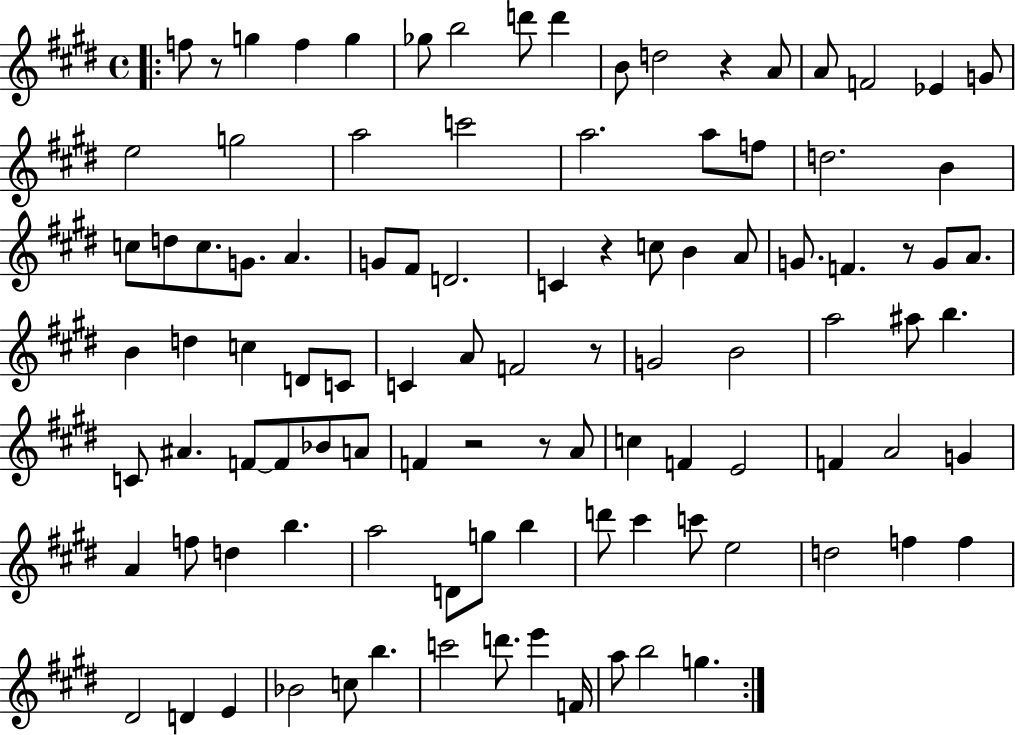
F5/e R/e G5/q F5/q G5/q Gb5/e B5/h D6/e D6/q B4/e D5/h R/q A4/e A4/e F4/h Eb4/q G4/e E5/h G5/h A5/h C6/h A5/h. A5/e F5/e D5/h. B4/q C5/e D5/e C5/e. G4/e. A4/q. G4/e F#4/e D4/h. C4/q R/q C5/e B4/q A4/e G4/e. F4/q. R/e G4/e A4/e. B4/q D5/q C5/q D4/e C4/e C4/q A4/e F4/h R/e G4/h B4/h A5/h A#5/e B5/q. C4/e A#4/q. F4/e F4/e Bb4/e A4/e F4/q R/h R/e A4/e C5/q F4/q E4/h F4/q A4/h G4/q A4/q F5/e D5/q B5/q. A5/h D4/e G5/e B5/q D6/e C#6/q C6/e E5/h D5/h F5/q F5/q D#4/h D4/q E4/q Bb4/h C5/e B5/q. C6/h D6/e. E6/q F4/s A5/e B5/h G5/q.